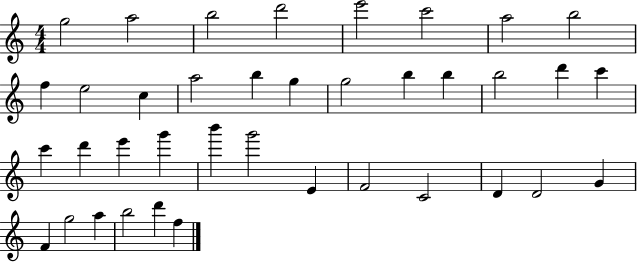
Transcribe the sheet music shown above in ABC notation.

X:1
T:
M:4/4
L:1/8
K:C
g4 a4 | b4 d'4 | e'4 c'4 | a4 b4 |
f2 e4 c2 | a4 b2 g2 | g4 b2 b2 | b4 d'2 c'2 |
c'2 d'2 e'2 g'2 | b'2 g'4 E2 | F4 C4 | D2 D4 G2 |
F2 g4 a2 | b4 d'2 f2 |]